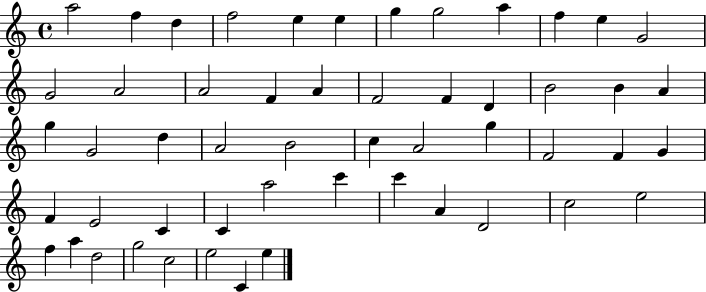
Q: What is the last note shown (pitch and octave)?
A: E5